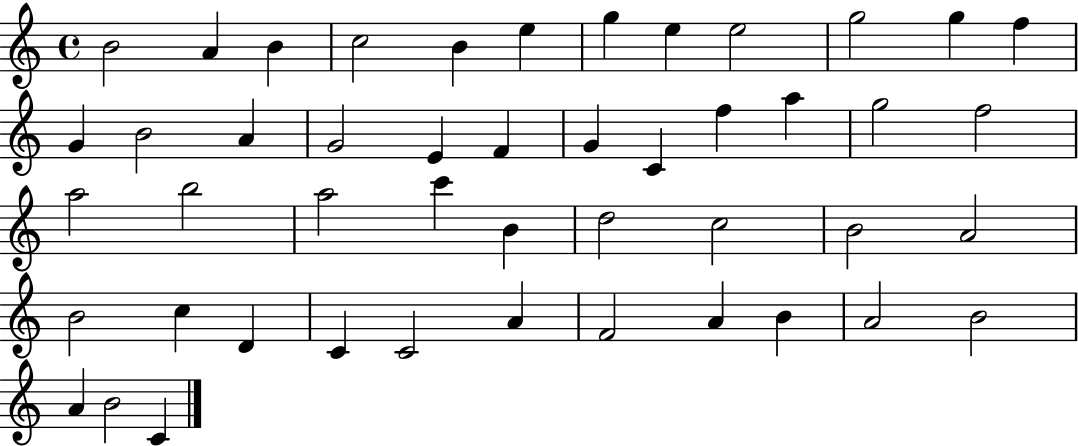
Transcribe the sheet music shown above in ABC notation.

X:1
T:
M:C
L:1/8
K:C
B4 A2 B2 | c4 B2 e2 | g2 e2 e4 | g4 g2 f2 |
G2 B4 A2 | G4 E2 F2 | G2 C2 f2 a2 | g4 f4 |
a4 b4 | a4 c'2 B2 | d4 c4 | B4 A4 |
B4 c2 D2 | C2 C4 A2 | F4 A2 B2 | A4 B4 |
A2 B4 C2 |]